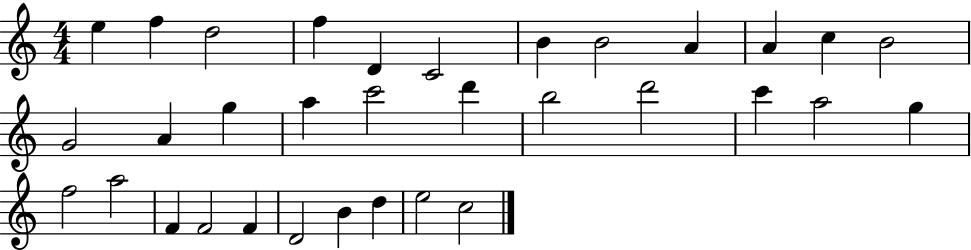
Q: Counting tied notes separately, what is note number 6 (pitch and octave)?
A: C4